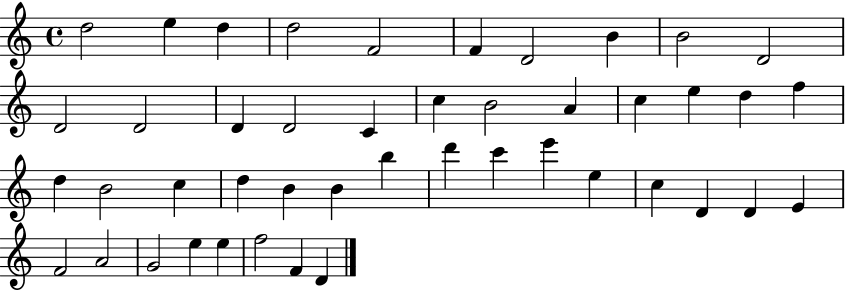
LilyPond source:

{
  \clef treble
  \time 4/4
  \defaultTimeSignature
  \key c \major
  d''2 e''4 d''4 | d''2 f'2 | f'4 d'2 b'4 | b'2 d'2 | \break d'2 d'2 | d'4 d'2 c'4 | c''4 b'2 a'4 | c''4 e''4 d''4 f''4 | \break d''4 b'2 c''4 | d''4 b'4 b'4 b''4 | d'''4 c'''4 e'''4 e''4 | c''4 d'4 d'4 e'4 | \break f'2 a'2 | g'2 e''4 e''4 | f''2 f'4 d'4 | \bar "|."
}